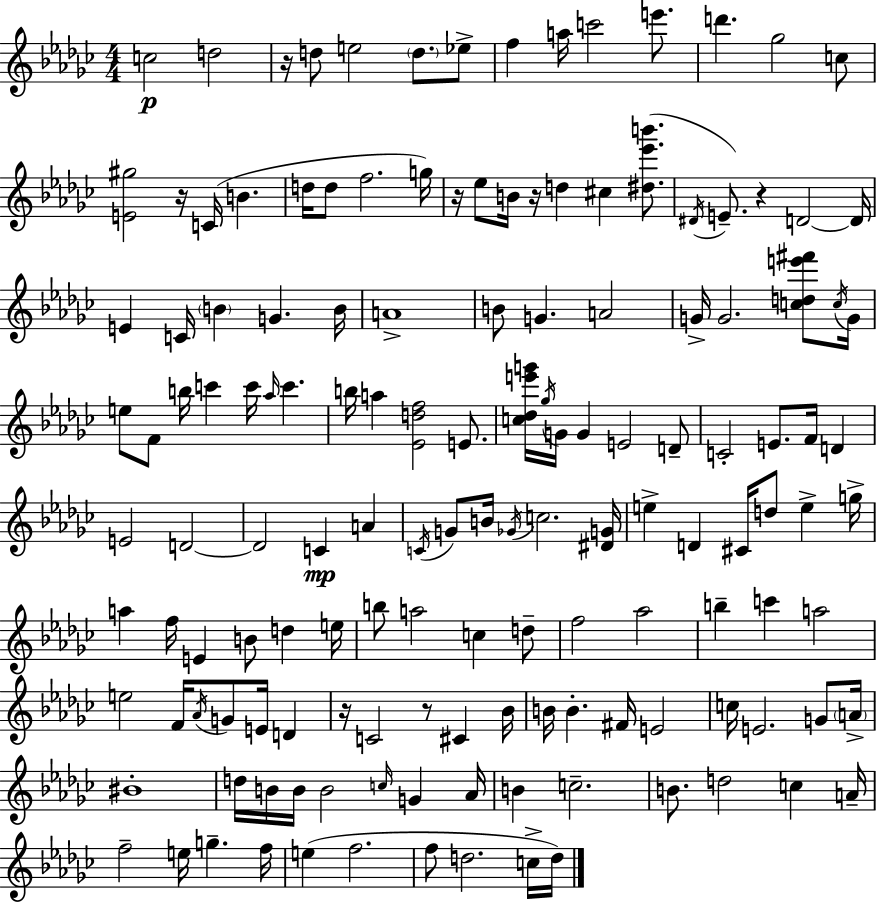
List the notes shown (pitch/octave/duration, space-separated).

C5/h D5/h R/s D5/e E5/h D5/e. Eb5/e F5/q A5/s C6/h E6/e. D6/q. Gb5/h C5/e [E4,G#5]/h R/s C4/s B4/q. D5/s D5/e F5/h. G5/s R/s Eb5/e B4/s R/s D5/q C#5/q [D#5,Eb6,B6]/e. {D#4/s} E4/e. R/q D4/h D4/s E4/q C4/s B4/q G4/q. B4/s A4/w B4/e G4/q. A4/h G4/s G4/h. [C5,D5,E6,F#6]/e {C5/s} G4/s E5/e F4/e B5/s C6/q C6/s {Ab5/s} C6/q. B5/s A5/q [Eb4,D5,F5]/h E4/e. [C5,Db5,E6,G6]/s {Gb5/s} G4/s G4/q E4/h D4/e C4/h E4/e. F4/s D4/q E4/h D4/h D4/h C4/q A4/q {C4/s} G4/e B4/s {Gb4/s} C5/h. [D#4,G4]/s E5/q D4/q C#4/s D5/e E5/q G5/s A5/q F5/s E4/q B4/e D5/q E5/s B5/e A5/h C5/q D5/e F5/h Ab5/h B5/q C6/q A5/h E5/h F4/s {Ab4/s} G4/e E4/s D4/q R/s C4/h R/e C#4/q Bb4/s B4/s B4/q. F#4/s E4/h C5/s E4/h. G4/e A4/s B#4/w D5/s B4/s B4/s B4/h {C5/s} G4/q Ab4/s B4/q C5/h. B4/e. D5/h C5/q A4/s F5/h E5/s G5/q. F5/s E5/q F5/h. F5/e D5/h. C5/s D5/s